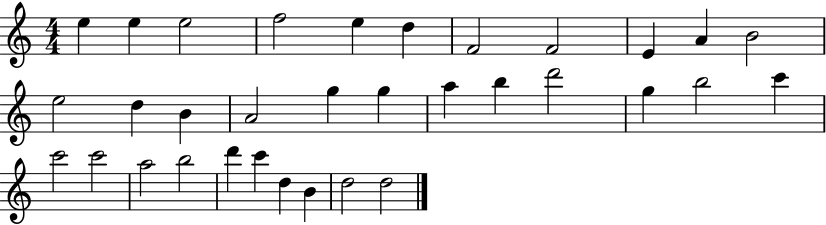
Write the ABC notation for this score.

X:1
T:
M:4/4
L:1/8
K:C
e2 e2 e4 | f4 e2 d2 | F4 F4 | E2 A2 B4 |
e4 d2 B2 | A4 g2 g2 | a2 b2 d'4 | g2 b4 c'2 |
c'4 c'4 | a4 b4 | d'2 c'2 d2 B2 | d4 d4 |]